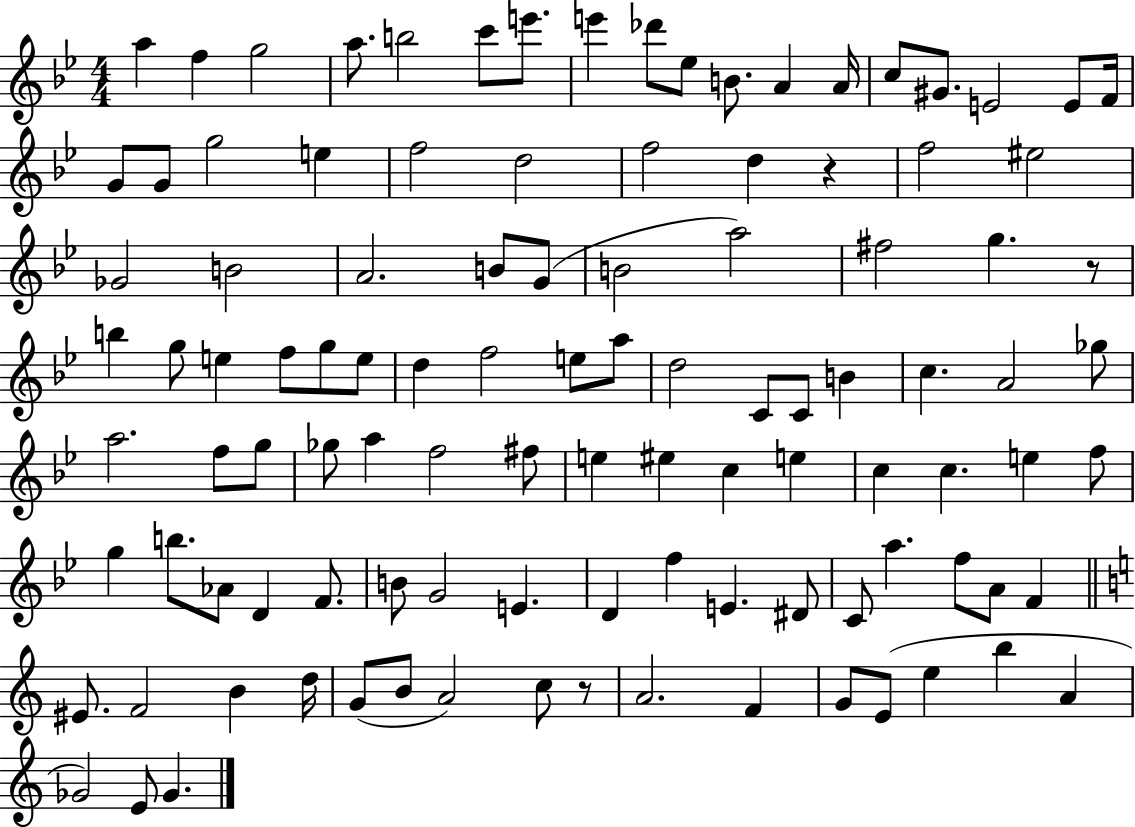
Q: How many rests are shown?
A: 3